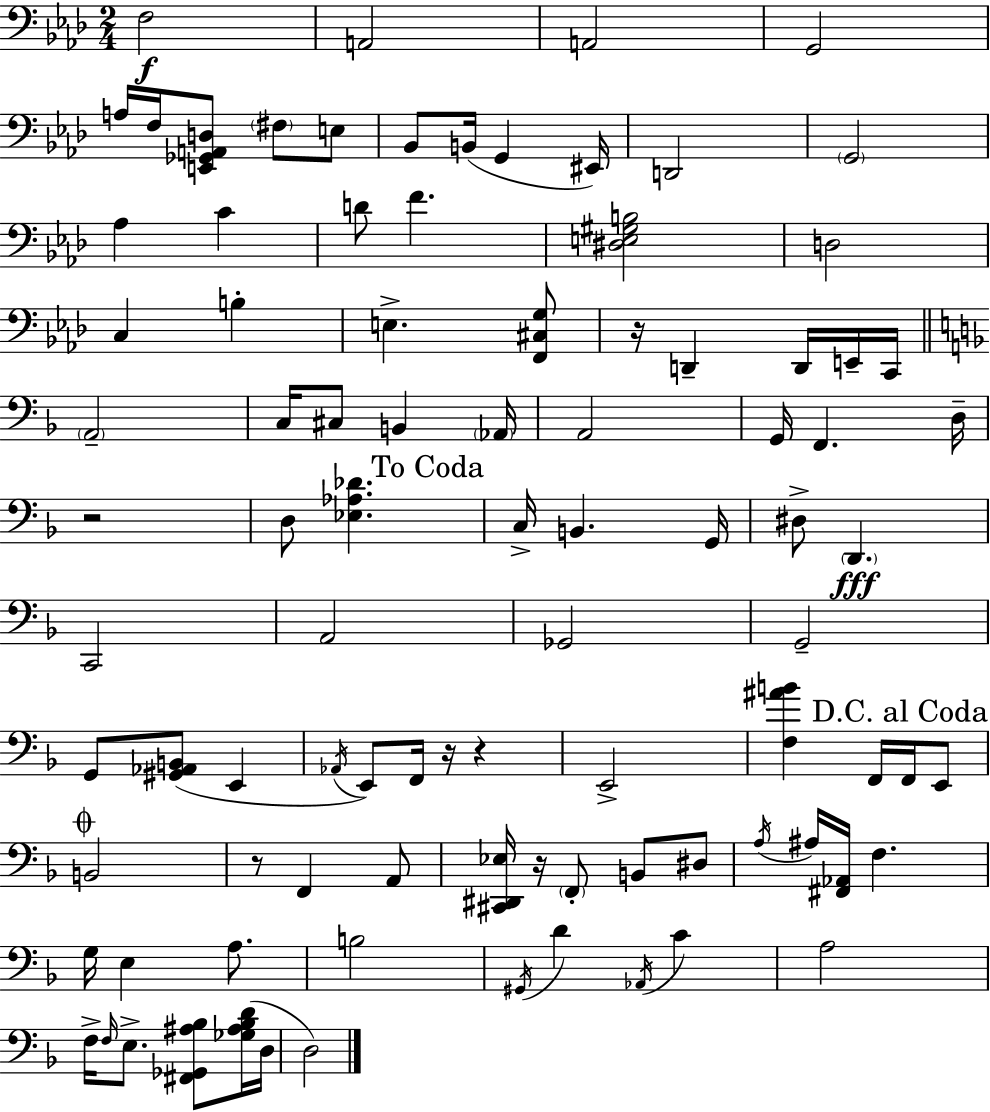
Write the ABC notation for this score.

X:1
T:
M:2/4
L:1/8
K:Fm clef=bass
!f!F,4 | =A,,4 | =A,,4 | G,,4 |
=A,/2 F,/2 [=E,,_G,,=A,,=D,] ^F, =E, | B,, (=B,,/2 G,,2 ^E,,/2) | =D,,4 | G,,4 |
A,2 C2 | =D F3 | [^D,=E,^G,=B,]4 | =D,4 |
C,2 .=B,2 | !accent!=E,3 [F,,^C,G,] | z/2 !tenuto!=D,,2 =D,,/2 !tenuto!=E,,/2 C,,/2 ||
K:F clef=bass
!tenuto!A,,4 | C,/2 ^C, =B,,2 _A,,/2 | A,,4 | G,,/2 F,,3 !tenuto!D,/2 |
z4 | D, [_E,_A,_D]3 "^To Coda"| !accent!C,/2 =B,,3 G,,/2 | !accent!^D, !fff!=D,,3 |
C,,4 | A,,4 | _G,,4 | !tenuto!G,,4 |
G,, ([^G,,_A,,=B,,] E,,2 | {/_A,,/2} E,,) F,,/2 z/2 z2 | !accent!E,,4 | [F,^A=B]2 F,,/2 F,,/2 E,, "^D.C. al Coda"|
!coda!=B,,4 | z F,,2 A,, | [^C,,^D,,_E,]/2 z/2 .F,, =B,, ^D, | {/A,/2} ^A,/2 [^F,,_A,,]/2 =F,3 |
G,/2 E,2 A,3/2 | =B,4 | {/^G,,/2} D2 {/_A,,/2} C2 | A,4 |
!accent!F,/2 {F,/2} !accent!E,3/2 [^F,,_G,,^A,B,] ([_G,^A,B,D]/2 D,/2 | D,4) |]